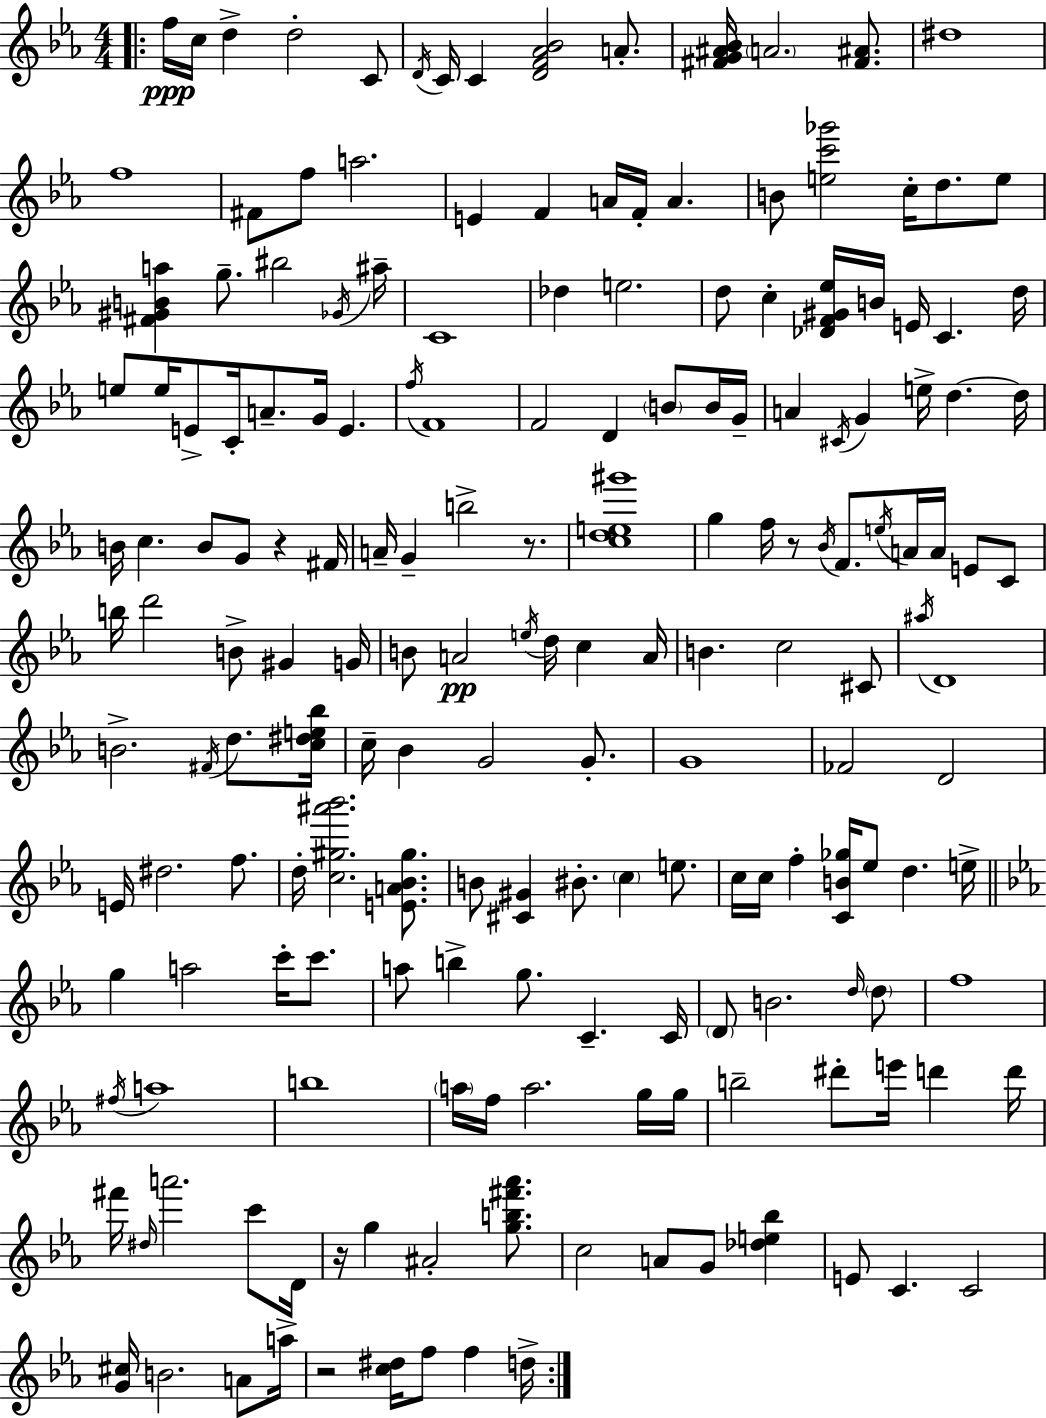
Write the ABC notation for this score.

X:1
T:
M:4/4
L:1/8
K:Cm
|: !ppp!f/2 c/2 !accent!d2 .d4 C | {/D/2} C/2 C2 [DFAB]4 .=A3/2 | [^FG^AB]/2 =A6 [^F^A]3/2 | ^d8 |
f8 | ^F =f =a6 | =E2 F2 =A/2 .F/2 =A3 | =B [=ec'_g']4 .c/2 d3/2 =e |
[^F^G=B=a]2 !tenuto!=g3/2 ^b4 {/_G/2} !tenuto!^a/2 | C8 | _d2 =e6 | d .c2 [_DF^Ge]/2 =B/2 =E/2 C3 =d/2 |
=e =e/2 !accent!=E .C/2 !tenuto!=A3/2 G/2 =E3 | {/f/2} F8 | F4 D2 =B =B/2 !tenuto!G/2 | =A2 {/^C/2} G2 !accent!=e/2 d3- d/2 |
=B/2 c3 =B G z2 ^F/2 | !tenuto!=A/2 !tenuto!G2 !accent!=b4 z3/2 | [cd=e^g']8 | g2 f/2 z {/B/2} F3/2 {/=e/2} =A/2 =A/2 =E C |
=b/2 d'4 !accent!=B ^G2 =G/2 | =B !pp!=A4 {/=e/2} d/2 c2 =A/2 | =B3 c4 ^C | {/^a/2} D8 |
!accent!=B6 {/^F/2} d3/2 [c^d=e_b]/2 | !tenuto!c/2 B2 G4 .G3/2 | G8 | _F4 D4 |
=E/2 ^d6 f3/2 | .d/2 [c^g^a'b']6 [=E=AB^g]3/2 | =B [^C^G]2 .^B3/2 =c2 =e3/2 | c/2 c/2 .f2 [C=B_g]/2 e d3 !accent!=e/2 ||
K:Cm
g2 =a4 .c'/2 c'3/2 | =a !accent!=b2 g3/2 !tenuto!C3 C/2 | D =B6 {d/2} d | f8 |
{/^f/2} =a8 | =b8 | =a/2 f/2 =a6 g/2 g/2 | !tenuto!=b4 .^d' =e'/2 =d'2 =d'/2 |
^f'/2 {^d/2} =a'6 c' =D/2 | z/2 g2 .^A4 [g=b^f'_a']3/2 | c4 =A G [_d=eb]2 | =E C3 C4 |
[G^c]/2 =B6 =A !accent!=a/2 | z4 [c^d]/2 f f2 !accent!=d/2 :|